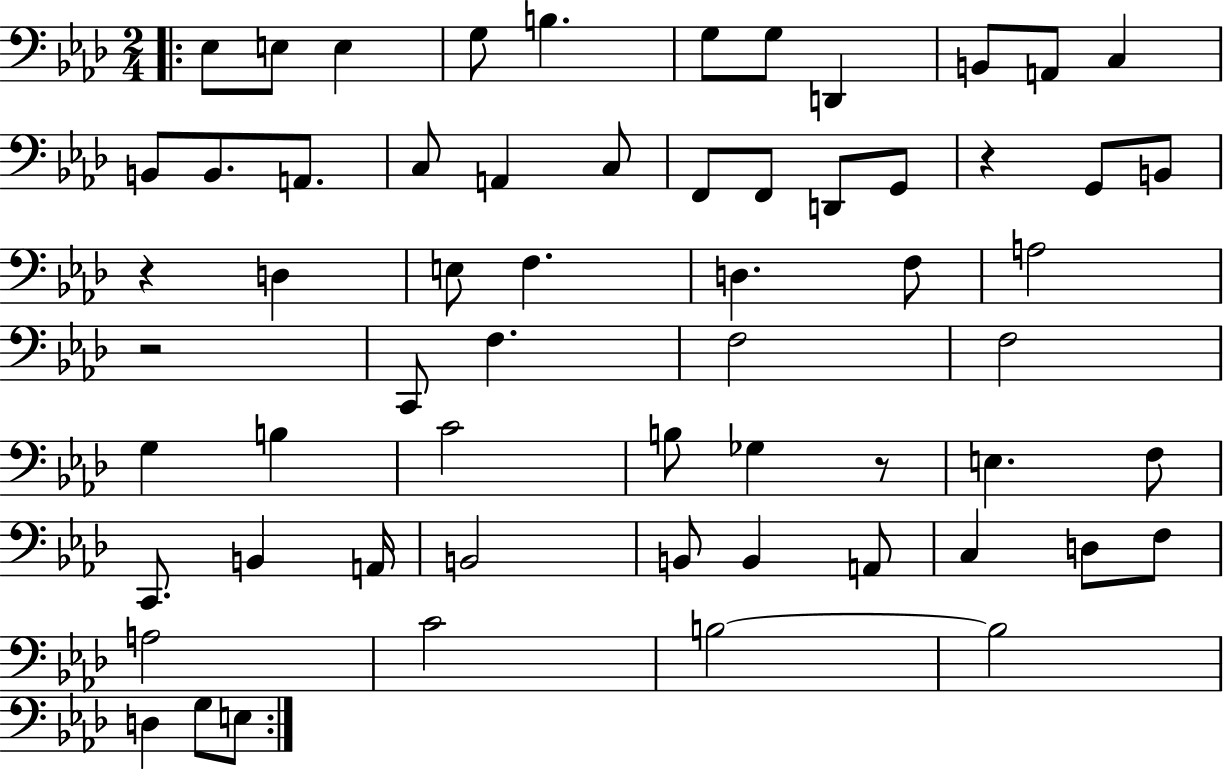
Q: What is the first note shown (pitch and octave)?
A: Eb3